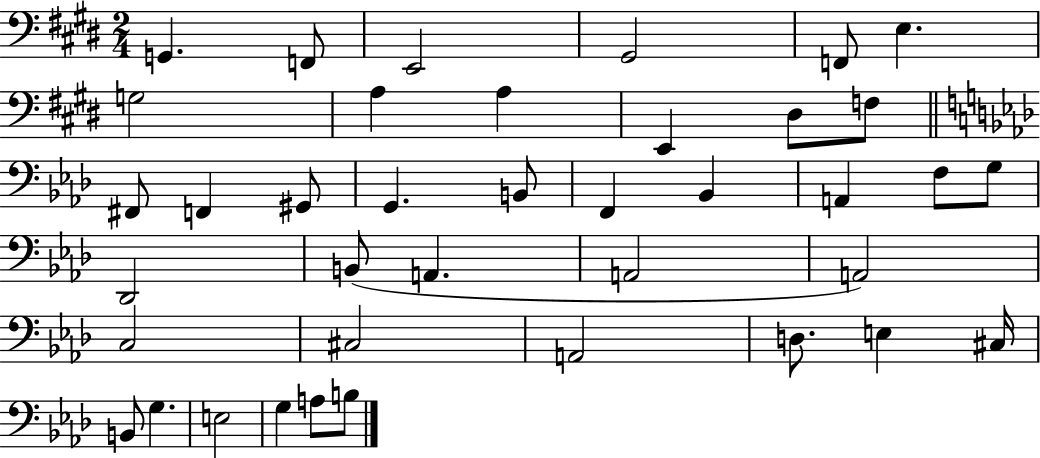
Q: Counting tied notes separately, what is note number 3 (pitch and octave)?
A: E2